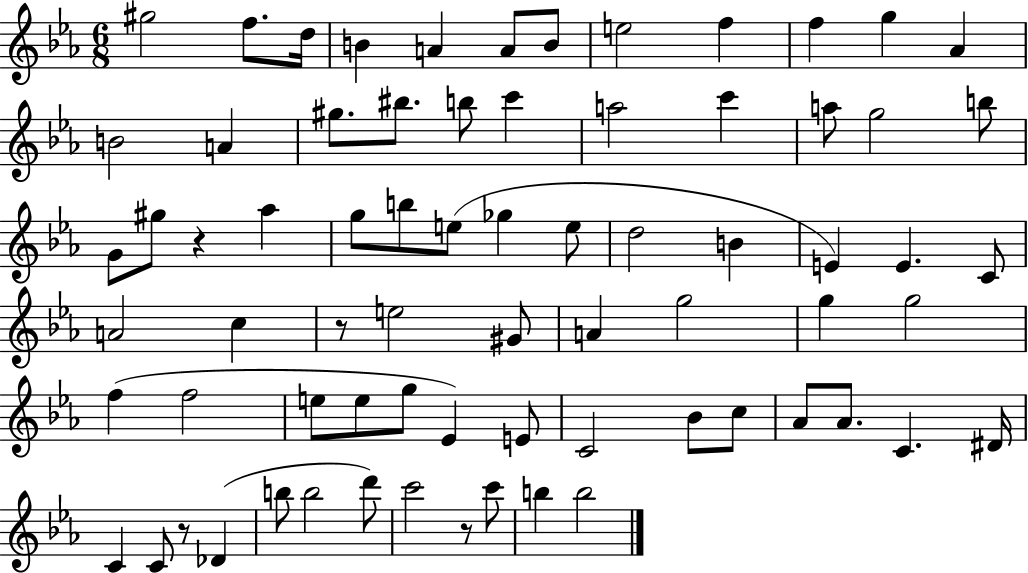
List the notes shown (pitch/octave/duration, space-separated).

G#5/h F5/e. D5/s B4/q A4/q A4/e B4/e E5/h F5/q F5/q G5/q Ab4/q B4/h A4/q G#5/e. B#5/e. B5/e C6/q A5/h C6/q A5/e G5/h B5/e G4/e G#5/e R/q Ab5/q G5/e B5/e E5/e Gb5/q E5/e D5/h B4/q E4/q E4/q. C4/e A4/h C5/q R/e E5/h G#4/e A4/q G5/h G5/q G5/h F5/q F5/h E5/e E5/e G5/e Eb4/q E4/e C4/h Bb4/e C5/e Ab4/e Ab4/e. C4/q. D#4/s C4/q C4/e R/e Db4/q B5/e B5/h D6/e C6/h R/e C6/e B5/q B5/h